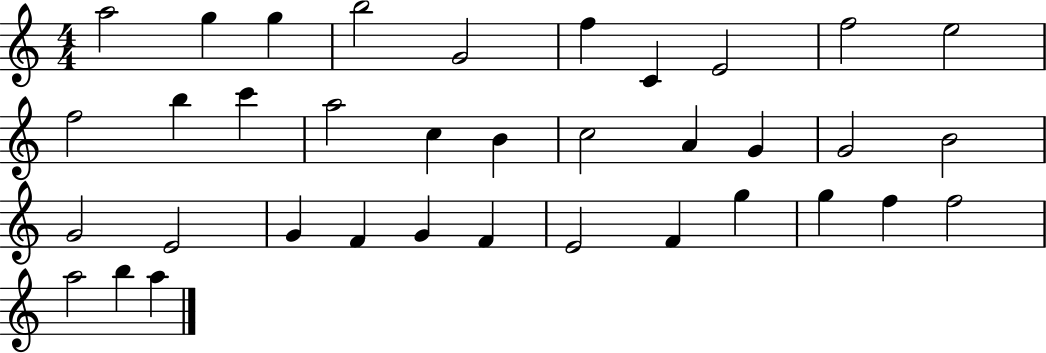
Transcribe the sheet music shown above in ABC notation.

X:1
T:
M:4/4
L:1/8
K:C
a4 g2 g2 | b4 G4 | f2 C2 E4 | f4 e4 |
f4 b2 c'2 | a4 c2 B2 | c4 A2 G2 | G4 B4 |
G4 E4 | G2 F2 G2 F2 | E4 F2 g2 | g2 f2 f4 |
a4 b2 a2 |]